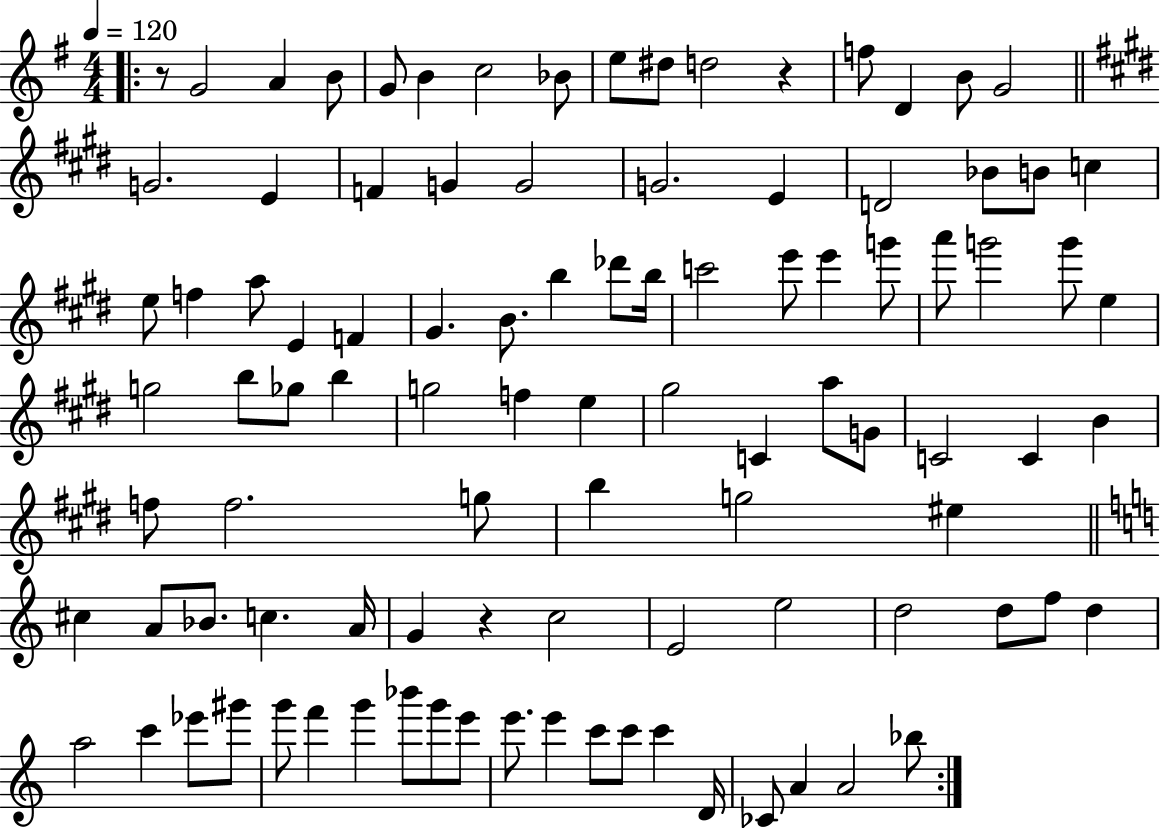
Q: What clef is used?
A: treble